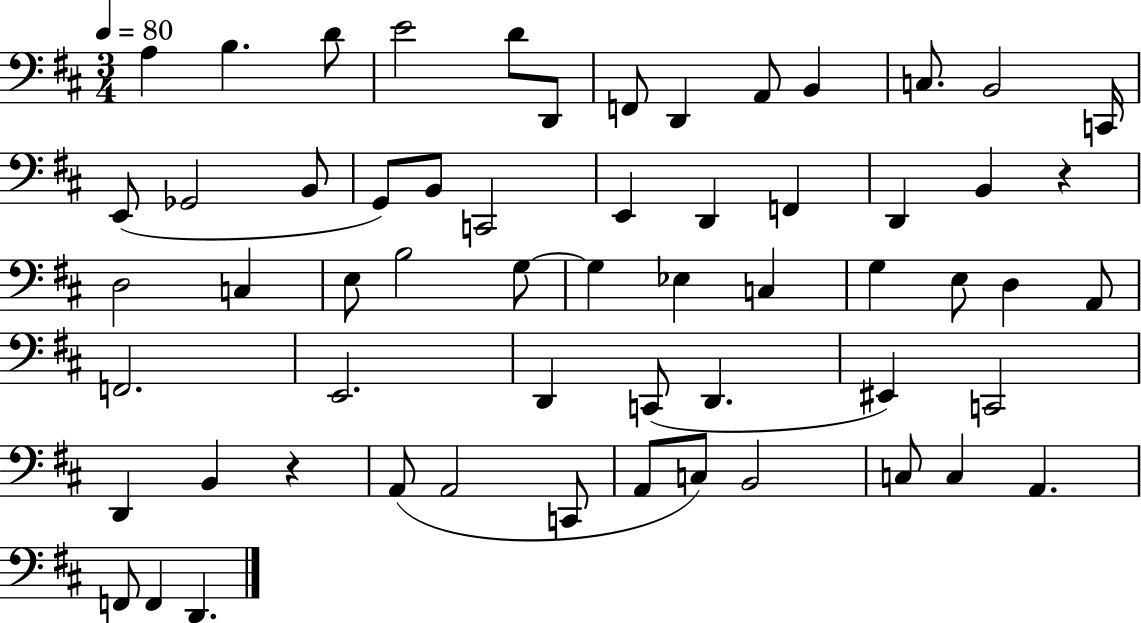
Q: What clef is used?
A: bass